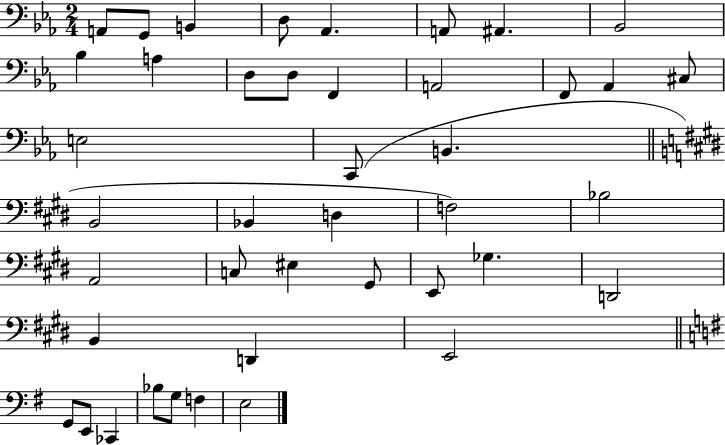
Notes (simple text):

A2/e G2/e B2/q D3/e Ab2/q. A2/e A#2/q. Bb2/h Bb3/q A3/q D3/e D3/e F2/q A2/h F2/e Ab2/q C#3/e E3/h C2/e B2/q. B2/h Bb2/q D3/q F3/h Bb3/h A2/h C3/e E#3/q G#2/e E2/e Gb3/q. D2/h B2/q D2/q E2/h G2/e E2/e Cb2/q Bb3/e G3/e F3/q E3/h